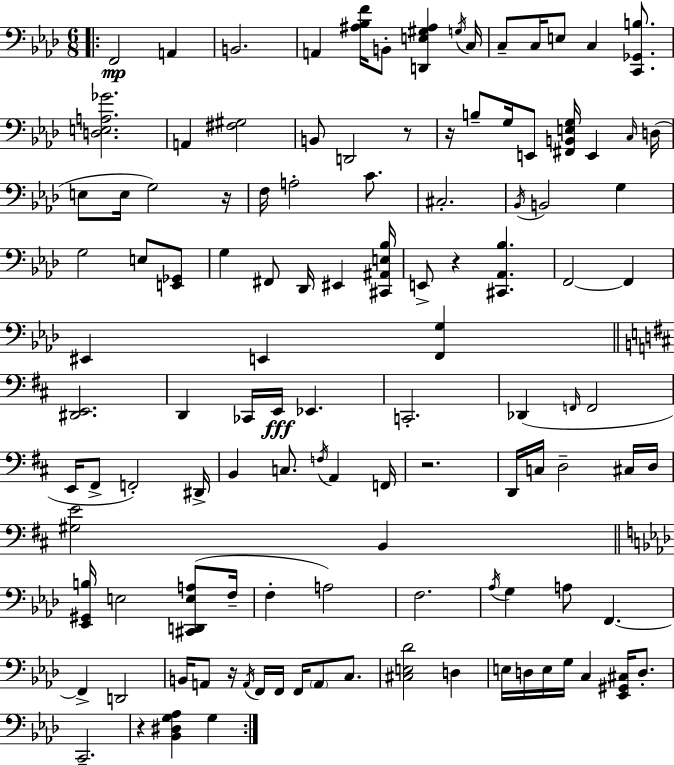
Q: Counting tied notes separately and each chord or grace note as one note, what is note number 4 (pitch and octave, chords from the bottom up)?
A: A2